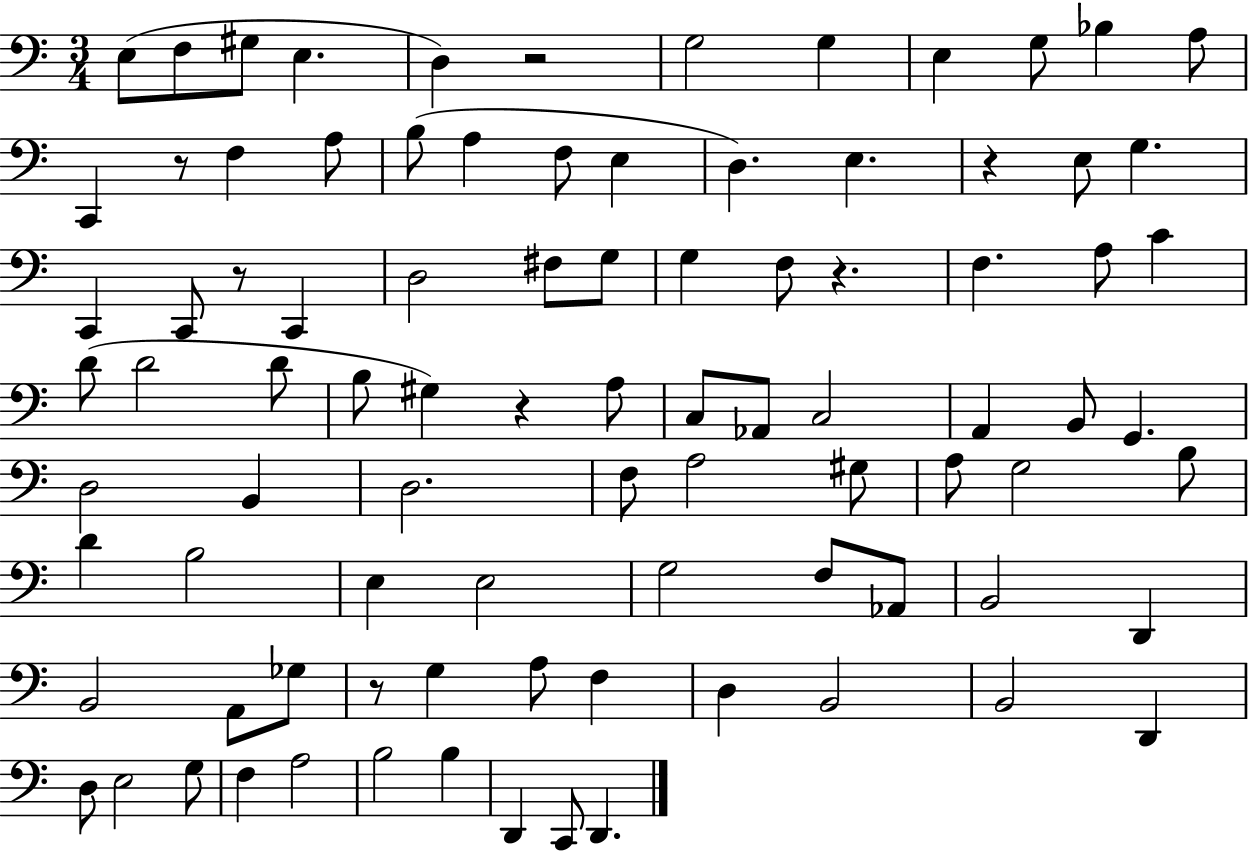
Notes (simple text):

E3/e F3/e G#3/e E3/q. D3/q R/h G3/h G3/q E3/q G3/e Bb3/q A3/e C2/q R/e F3/q A3/e B3/e A3/q F3/e E3/q D3/q. E3/q. R/q E3/e G3/q. C2/q C2/e R/e C2/q D3/h F#3/e G3/e G3/q F3/e R/q. F3/q. A3/e C4/q D4/e D4/h D4/e B3/e G#3/q R/q A3/e C3/e Ab2/e C3/h A2/q B2/e G2/q. D3/h B2/q D3/h. F3/e A3/h G#3/e A3/e G3/h B3/e D4/q B3/h E3/q E3/h G3/h F3/e Ab2/e B2/h D2/q B2/h A2/e Gb3/e R/e G3/q A3/e F3/q D3/q B2/h B2/h D2/q D3/e E3/h G3/e F3/q A3/h B3/h B3/q D2/q C2/e D2/q.